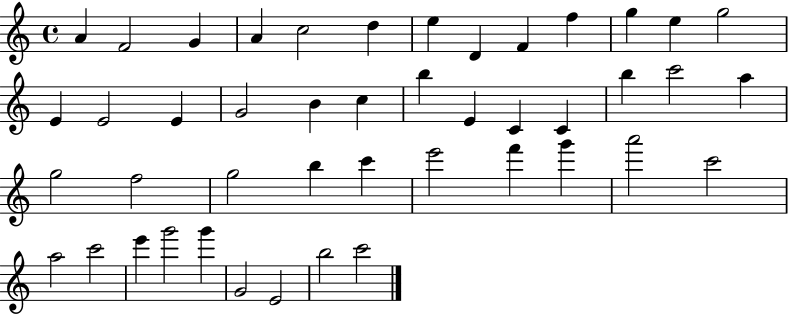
{
  \clef treble
  \time 4/4
  \defaultTimeSignature
  \key c \major
  a'4 f'2 g'4 | a'4 c''2 d''4 | e''4 d'4 f'4 f''4 | g''4 e''4 g''2 | \break e'4 e'2 e'4 | g'2 b'4 c''4 | b''4 e'4 c'4 c'4 | b''4 c'''2 a''4 | \break g''2 f''2 | g''2 b''4 c'''4 | e'''2 f'''4 g'''4 | a'''2 c'''2 | \break a''2 c'''2 | e'''4 g'''2 g'''4 | g'2 e'2 | b''2 c'''2 | \break \bar "|."
}